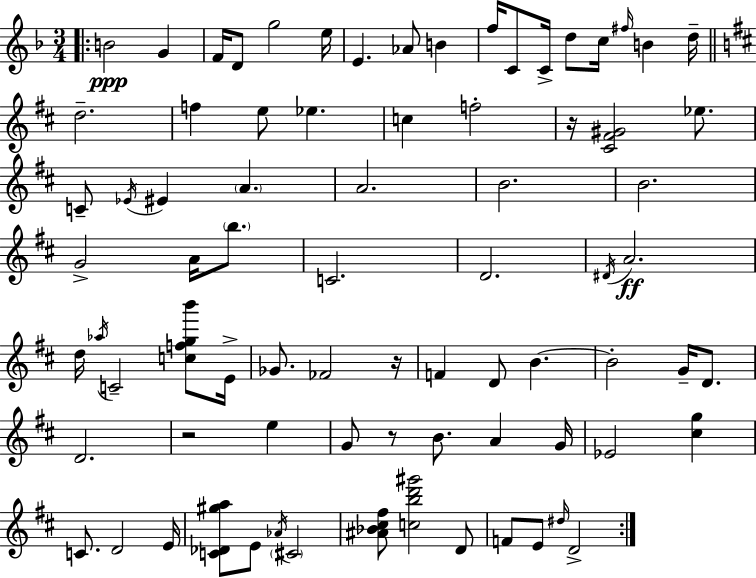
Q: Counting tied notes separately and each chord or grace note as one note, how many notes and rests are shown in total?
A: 78